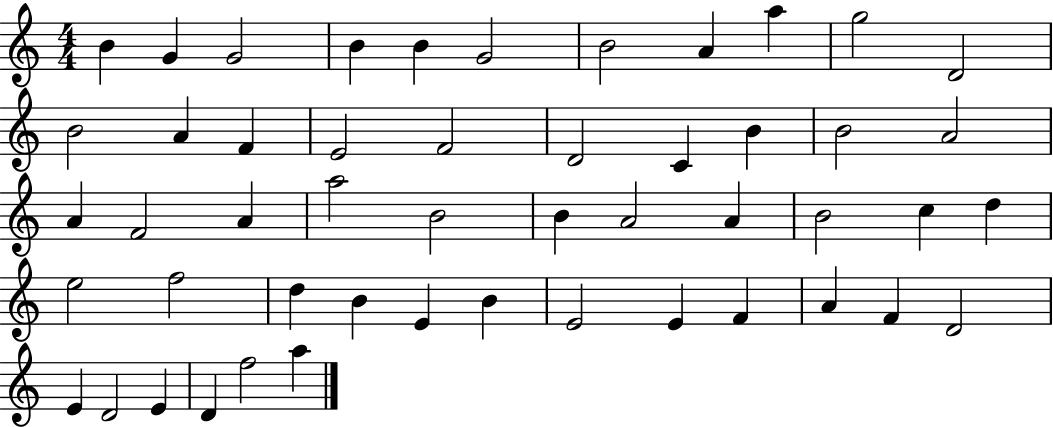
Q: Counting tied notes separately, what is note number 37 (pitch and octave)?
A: E4